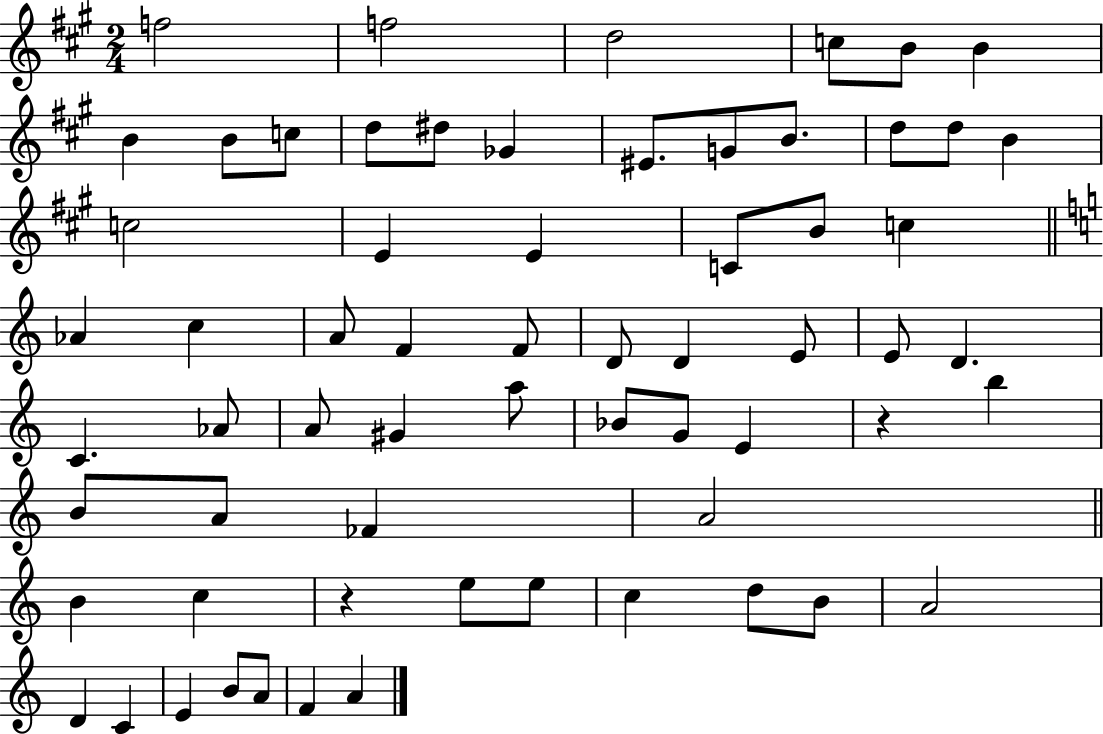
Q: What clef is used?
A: treble